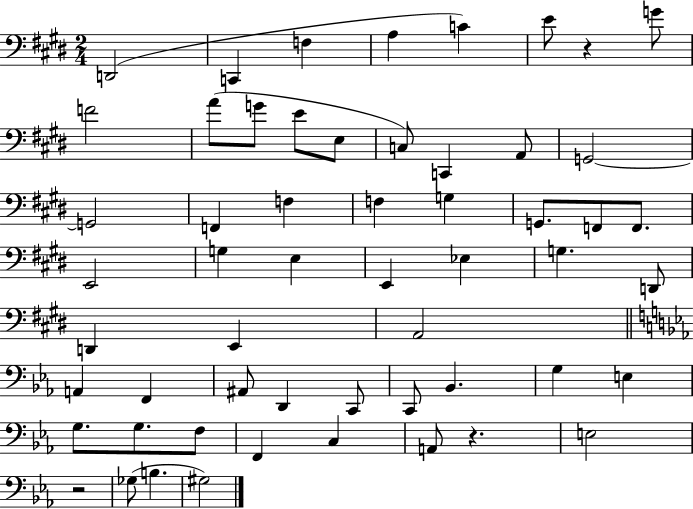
D2/h C2/q F3/q A3/q C4/q E4/e R/q G4/e F4/h A4/e G4/e E4/e E3/e C3/e C2/q A2/e G2/h G2/h F2/q F3/q F3/q G3/q G2/e. F2/e F2/e. E2/h G3/q E3/q E2/q Eb3/q G3/q. D2/e D2/q E2/q A2/h A2/q F2/q A#2/e D2/q C2/e C2/e Bb2/q. G3/q E3/q G3/e. G3/e. F3/e F2/q C3/q A2/e R/q. E3/h R/h Gb3/e B3/q. G#3/h